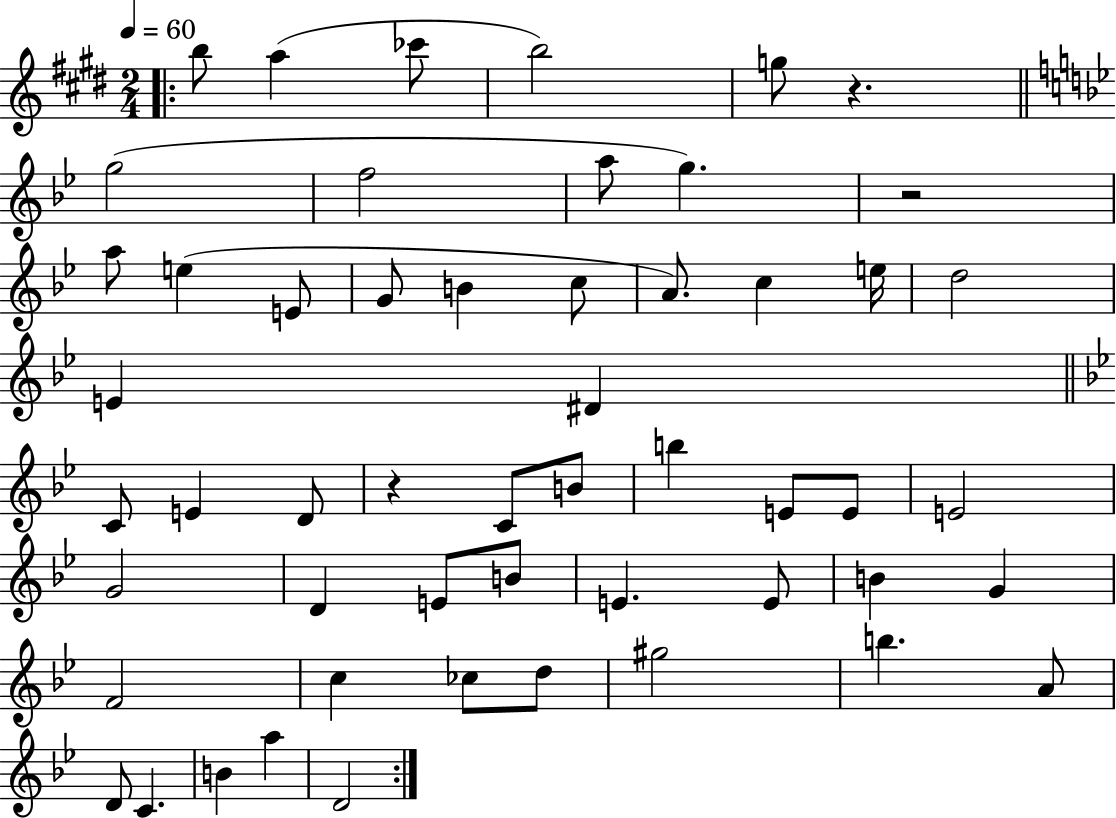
B5/e A5/q Cb6/e B5/h G5/e R/q. G5/h F5/h A5/e G5/q. R/h A5/e E5/q E4/e G4/e B4/q C5/e A4/e. C5/q E5/s D5/h E4/q D#4/q C4/e E4/q D4/e R/q C4/e B4/e B5/q E4/e E4/e E4/h G4/h D4/q E4/e B4/e E4/q. E4/e B4/q G4/q F4/h C5/q Cb5/e D5/e G#5/h B5/q. A4/e D4/e C4/q. B4/q A5/q D4/h